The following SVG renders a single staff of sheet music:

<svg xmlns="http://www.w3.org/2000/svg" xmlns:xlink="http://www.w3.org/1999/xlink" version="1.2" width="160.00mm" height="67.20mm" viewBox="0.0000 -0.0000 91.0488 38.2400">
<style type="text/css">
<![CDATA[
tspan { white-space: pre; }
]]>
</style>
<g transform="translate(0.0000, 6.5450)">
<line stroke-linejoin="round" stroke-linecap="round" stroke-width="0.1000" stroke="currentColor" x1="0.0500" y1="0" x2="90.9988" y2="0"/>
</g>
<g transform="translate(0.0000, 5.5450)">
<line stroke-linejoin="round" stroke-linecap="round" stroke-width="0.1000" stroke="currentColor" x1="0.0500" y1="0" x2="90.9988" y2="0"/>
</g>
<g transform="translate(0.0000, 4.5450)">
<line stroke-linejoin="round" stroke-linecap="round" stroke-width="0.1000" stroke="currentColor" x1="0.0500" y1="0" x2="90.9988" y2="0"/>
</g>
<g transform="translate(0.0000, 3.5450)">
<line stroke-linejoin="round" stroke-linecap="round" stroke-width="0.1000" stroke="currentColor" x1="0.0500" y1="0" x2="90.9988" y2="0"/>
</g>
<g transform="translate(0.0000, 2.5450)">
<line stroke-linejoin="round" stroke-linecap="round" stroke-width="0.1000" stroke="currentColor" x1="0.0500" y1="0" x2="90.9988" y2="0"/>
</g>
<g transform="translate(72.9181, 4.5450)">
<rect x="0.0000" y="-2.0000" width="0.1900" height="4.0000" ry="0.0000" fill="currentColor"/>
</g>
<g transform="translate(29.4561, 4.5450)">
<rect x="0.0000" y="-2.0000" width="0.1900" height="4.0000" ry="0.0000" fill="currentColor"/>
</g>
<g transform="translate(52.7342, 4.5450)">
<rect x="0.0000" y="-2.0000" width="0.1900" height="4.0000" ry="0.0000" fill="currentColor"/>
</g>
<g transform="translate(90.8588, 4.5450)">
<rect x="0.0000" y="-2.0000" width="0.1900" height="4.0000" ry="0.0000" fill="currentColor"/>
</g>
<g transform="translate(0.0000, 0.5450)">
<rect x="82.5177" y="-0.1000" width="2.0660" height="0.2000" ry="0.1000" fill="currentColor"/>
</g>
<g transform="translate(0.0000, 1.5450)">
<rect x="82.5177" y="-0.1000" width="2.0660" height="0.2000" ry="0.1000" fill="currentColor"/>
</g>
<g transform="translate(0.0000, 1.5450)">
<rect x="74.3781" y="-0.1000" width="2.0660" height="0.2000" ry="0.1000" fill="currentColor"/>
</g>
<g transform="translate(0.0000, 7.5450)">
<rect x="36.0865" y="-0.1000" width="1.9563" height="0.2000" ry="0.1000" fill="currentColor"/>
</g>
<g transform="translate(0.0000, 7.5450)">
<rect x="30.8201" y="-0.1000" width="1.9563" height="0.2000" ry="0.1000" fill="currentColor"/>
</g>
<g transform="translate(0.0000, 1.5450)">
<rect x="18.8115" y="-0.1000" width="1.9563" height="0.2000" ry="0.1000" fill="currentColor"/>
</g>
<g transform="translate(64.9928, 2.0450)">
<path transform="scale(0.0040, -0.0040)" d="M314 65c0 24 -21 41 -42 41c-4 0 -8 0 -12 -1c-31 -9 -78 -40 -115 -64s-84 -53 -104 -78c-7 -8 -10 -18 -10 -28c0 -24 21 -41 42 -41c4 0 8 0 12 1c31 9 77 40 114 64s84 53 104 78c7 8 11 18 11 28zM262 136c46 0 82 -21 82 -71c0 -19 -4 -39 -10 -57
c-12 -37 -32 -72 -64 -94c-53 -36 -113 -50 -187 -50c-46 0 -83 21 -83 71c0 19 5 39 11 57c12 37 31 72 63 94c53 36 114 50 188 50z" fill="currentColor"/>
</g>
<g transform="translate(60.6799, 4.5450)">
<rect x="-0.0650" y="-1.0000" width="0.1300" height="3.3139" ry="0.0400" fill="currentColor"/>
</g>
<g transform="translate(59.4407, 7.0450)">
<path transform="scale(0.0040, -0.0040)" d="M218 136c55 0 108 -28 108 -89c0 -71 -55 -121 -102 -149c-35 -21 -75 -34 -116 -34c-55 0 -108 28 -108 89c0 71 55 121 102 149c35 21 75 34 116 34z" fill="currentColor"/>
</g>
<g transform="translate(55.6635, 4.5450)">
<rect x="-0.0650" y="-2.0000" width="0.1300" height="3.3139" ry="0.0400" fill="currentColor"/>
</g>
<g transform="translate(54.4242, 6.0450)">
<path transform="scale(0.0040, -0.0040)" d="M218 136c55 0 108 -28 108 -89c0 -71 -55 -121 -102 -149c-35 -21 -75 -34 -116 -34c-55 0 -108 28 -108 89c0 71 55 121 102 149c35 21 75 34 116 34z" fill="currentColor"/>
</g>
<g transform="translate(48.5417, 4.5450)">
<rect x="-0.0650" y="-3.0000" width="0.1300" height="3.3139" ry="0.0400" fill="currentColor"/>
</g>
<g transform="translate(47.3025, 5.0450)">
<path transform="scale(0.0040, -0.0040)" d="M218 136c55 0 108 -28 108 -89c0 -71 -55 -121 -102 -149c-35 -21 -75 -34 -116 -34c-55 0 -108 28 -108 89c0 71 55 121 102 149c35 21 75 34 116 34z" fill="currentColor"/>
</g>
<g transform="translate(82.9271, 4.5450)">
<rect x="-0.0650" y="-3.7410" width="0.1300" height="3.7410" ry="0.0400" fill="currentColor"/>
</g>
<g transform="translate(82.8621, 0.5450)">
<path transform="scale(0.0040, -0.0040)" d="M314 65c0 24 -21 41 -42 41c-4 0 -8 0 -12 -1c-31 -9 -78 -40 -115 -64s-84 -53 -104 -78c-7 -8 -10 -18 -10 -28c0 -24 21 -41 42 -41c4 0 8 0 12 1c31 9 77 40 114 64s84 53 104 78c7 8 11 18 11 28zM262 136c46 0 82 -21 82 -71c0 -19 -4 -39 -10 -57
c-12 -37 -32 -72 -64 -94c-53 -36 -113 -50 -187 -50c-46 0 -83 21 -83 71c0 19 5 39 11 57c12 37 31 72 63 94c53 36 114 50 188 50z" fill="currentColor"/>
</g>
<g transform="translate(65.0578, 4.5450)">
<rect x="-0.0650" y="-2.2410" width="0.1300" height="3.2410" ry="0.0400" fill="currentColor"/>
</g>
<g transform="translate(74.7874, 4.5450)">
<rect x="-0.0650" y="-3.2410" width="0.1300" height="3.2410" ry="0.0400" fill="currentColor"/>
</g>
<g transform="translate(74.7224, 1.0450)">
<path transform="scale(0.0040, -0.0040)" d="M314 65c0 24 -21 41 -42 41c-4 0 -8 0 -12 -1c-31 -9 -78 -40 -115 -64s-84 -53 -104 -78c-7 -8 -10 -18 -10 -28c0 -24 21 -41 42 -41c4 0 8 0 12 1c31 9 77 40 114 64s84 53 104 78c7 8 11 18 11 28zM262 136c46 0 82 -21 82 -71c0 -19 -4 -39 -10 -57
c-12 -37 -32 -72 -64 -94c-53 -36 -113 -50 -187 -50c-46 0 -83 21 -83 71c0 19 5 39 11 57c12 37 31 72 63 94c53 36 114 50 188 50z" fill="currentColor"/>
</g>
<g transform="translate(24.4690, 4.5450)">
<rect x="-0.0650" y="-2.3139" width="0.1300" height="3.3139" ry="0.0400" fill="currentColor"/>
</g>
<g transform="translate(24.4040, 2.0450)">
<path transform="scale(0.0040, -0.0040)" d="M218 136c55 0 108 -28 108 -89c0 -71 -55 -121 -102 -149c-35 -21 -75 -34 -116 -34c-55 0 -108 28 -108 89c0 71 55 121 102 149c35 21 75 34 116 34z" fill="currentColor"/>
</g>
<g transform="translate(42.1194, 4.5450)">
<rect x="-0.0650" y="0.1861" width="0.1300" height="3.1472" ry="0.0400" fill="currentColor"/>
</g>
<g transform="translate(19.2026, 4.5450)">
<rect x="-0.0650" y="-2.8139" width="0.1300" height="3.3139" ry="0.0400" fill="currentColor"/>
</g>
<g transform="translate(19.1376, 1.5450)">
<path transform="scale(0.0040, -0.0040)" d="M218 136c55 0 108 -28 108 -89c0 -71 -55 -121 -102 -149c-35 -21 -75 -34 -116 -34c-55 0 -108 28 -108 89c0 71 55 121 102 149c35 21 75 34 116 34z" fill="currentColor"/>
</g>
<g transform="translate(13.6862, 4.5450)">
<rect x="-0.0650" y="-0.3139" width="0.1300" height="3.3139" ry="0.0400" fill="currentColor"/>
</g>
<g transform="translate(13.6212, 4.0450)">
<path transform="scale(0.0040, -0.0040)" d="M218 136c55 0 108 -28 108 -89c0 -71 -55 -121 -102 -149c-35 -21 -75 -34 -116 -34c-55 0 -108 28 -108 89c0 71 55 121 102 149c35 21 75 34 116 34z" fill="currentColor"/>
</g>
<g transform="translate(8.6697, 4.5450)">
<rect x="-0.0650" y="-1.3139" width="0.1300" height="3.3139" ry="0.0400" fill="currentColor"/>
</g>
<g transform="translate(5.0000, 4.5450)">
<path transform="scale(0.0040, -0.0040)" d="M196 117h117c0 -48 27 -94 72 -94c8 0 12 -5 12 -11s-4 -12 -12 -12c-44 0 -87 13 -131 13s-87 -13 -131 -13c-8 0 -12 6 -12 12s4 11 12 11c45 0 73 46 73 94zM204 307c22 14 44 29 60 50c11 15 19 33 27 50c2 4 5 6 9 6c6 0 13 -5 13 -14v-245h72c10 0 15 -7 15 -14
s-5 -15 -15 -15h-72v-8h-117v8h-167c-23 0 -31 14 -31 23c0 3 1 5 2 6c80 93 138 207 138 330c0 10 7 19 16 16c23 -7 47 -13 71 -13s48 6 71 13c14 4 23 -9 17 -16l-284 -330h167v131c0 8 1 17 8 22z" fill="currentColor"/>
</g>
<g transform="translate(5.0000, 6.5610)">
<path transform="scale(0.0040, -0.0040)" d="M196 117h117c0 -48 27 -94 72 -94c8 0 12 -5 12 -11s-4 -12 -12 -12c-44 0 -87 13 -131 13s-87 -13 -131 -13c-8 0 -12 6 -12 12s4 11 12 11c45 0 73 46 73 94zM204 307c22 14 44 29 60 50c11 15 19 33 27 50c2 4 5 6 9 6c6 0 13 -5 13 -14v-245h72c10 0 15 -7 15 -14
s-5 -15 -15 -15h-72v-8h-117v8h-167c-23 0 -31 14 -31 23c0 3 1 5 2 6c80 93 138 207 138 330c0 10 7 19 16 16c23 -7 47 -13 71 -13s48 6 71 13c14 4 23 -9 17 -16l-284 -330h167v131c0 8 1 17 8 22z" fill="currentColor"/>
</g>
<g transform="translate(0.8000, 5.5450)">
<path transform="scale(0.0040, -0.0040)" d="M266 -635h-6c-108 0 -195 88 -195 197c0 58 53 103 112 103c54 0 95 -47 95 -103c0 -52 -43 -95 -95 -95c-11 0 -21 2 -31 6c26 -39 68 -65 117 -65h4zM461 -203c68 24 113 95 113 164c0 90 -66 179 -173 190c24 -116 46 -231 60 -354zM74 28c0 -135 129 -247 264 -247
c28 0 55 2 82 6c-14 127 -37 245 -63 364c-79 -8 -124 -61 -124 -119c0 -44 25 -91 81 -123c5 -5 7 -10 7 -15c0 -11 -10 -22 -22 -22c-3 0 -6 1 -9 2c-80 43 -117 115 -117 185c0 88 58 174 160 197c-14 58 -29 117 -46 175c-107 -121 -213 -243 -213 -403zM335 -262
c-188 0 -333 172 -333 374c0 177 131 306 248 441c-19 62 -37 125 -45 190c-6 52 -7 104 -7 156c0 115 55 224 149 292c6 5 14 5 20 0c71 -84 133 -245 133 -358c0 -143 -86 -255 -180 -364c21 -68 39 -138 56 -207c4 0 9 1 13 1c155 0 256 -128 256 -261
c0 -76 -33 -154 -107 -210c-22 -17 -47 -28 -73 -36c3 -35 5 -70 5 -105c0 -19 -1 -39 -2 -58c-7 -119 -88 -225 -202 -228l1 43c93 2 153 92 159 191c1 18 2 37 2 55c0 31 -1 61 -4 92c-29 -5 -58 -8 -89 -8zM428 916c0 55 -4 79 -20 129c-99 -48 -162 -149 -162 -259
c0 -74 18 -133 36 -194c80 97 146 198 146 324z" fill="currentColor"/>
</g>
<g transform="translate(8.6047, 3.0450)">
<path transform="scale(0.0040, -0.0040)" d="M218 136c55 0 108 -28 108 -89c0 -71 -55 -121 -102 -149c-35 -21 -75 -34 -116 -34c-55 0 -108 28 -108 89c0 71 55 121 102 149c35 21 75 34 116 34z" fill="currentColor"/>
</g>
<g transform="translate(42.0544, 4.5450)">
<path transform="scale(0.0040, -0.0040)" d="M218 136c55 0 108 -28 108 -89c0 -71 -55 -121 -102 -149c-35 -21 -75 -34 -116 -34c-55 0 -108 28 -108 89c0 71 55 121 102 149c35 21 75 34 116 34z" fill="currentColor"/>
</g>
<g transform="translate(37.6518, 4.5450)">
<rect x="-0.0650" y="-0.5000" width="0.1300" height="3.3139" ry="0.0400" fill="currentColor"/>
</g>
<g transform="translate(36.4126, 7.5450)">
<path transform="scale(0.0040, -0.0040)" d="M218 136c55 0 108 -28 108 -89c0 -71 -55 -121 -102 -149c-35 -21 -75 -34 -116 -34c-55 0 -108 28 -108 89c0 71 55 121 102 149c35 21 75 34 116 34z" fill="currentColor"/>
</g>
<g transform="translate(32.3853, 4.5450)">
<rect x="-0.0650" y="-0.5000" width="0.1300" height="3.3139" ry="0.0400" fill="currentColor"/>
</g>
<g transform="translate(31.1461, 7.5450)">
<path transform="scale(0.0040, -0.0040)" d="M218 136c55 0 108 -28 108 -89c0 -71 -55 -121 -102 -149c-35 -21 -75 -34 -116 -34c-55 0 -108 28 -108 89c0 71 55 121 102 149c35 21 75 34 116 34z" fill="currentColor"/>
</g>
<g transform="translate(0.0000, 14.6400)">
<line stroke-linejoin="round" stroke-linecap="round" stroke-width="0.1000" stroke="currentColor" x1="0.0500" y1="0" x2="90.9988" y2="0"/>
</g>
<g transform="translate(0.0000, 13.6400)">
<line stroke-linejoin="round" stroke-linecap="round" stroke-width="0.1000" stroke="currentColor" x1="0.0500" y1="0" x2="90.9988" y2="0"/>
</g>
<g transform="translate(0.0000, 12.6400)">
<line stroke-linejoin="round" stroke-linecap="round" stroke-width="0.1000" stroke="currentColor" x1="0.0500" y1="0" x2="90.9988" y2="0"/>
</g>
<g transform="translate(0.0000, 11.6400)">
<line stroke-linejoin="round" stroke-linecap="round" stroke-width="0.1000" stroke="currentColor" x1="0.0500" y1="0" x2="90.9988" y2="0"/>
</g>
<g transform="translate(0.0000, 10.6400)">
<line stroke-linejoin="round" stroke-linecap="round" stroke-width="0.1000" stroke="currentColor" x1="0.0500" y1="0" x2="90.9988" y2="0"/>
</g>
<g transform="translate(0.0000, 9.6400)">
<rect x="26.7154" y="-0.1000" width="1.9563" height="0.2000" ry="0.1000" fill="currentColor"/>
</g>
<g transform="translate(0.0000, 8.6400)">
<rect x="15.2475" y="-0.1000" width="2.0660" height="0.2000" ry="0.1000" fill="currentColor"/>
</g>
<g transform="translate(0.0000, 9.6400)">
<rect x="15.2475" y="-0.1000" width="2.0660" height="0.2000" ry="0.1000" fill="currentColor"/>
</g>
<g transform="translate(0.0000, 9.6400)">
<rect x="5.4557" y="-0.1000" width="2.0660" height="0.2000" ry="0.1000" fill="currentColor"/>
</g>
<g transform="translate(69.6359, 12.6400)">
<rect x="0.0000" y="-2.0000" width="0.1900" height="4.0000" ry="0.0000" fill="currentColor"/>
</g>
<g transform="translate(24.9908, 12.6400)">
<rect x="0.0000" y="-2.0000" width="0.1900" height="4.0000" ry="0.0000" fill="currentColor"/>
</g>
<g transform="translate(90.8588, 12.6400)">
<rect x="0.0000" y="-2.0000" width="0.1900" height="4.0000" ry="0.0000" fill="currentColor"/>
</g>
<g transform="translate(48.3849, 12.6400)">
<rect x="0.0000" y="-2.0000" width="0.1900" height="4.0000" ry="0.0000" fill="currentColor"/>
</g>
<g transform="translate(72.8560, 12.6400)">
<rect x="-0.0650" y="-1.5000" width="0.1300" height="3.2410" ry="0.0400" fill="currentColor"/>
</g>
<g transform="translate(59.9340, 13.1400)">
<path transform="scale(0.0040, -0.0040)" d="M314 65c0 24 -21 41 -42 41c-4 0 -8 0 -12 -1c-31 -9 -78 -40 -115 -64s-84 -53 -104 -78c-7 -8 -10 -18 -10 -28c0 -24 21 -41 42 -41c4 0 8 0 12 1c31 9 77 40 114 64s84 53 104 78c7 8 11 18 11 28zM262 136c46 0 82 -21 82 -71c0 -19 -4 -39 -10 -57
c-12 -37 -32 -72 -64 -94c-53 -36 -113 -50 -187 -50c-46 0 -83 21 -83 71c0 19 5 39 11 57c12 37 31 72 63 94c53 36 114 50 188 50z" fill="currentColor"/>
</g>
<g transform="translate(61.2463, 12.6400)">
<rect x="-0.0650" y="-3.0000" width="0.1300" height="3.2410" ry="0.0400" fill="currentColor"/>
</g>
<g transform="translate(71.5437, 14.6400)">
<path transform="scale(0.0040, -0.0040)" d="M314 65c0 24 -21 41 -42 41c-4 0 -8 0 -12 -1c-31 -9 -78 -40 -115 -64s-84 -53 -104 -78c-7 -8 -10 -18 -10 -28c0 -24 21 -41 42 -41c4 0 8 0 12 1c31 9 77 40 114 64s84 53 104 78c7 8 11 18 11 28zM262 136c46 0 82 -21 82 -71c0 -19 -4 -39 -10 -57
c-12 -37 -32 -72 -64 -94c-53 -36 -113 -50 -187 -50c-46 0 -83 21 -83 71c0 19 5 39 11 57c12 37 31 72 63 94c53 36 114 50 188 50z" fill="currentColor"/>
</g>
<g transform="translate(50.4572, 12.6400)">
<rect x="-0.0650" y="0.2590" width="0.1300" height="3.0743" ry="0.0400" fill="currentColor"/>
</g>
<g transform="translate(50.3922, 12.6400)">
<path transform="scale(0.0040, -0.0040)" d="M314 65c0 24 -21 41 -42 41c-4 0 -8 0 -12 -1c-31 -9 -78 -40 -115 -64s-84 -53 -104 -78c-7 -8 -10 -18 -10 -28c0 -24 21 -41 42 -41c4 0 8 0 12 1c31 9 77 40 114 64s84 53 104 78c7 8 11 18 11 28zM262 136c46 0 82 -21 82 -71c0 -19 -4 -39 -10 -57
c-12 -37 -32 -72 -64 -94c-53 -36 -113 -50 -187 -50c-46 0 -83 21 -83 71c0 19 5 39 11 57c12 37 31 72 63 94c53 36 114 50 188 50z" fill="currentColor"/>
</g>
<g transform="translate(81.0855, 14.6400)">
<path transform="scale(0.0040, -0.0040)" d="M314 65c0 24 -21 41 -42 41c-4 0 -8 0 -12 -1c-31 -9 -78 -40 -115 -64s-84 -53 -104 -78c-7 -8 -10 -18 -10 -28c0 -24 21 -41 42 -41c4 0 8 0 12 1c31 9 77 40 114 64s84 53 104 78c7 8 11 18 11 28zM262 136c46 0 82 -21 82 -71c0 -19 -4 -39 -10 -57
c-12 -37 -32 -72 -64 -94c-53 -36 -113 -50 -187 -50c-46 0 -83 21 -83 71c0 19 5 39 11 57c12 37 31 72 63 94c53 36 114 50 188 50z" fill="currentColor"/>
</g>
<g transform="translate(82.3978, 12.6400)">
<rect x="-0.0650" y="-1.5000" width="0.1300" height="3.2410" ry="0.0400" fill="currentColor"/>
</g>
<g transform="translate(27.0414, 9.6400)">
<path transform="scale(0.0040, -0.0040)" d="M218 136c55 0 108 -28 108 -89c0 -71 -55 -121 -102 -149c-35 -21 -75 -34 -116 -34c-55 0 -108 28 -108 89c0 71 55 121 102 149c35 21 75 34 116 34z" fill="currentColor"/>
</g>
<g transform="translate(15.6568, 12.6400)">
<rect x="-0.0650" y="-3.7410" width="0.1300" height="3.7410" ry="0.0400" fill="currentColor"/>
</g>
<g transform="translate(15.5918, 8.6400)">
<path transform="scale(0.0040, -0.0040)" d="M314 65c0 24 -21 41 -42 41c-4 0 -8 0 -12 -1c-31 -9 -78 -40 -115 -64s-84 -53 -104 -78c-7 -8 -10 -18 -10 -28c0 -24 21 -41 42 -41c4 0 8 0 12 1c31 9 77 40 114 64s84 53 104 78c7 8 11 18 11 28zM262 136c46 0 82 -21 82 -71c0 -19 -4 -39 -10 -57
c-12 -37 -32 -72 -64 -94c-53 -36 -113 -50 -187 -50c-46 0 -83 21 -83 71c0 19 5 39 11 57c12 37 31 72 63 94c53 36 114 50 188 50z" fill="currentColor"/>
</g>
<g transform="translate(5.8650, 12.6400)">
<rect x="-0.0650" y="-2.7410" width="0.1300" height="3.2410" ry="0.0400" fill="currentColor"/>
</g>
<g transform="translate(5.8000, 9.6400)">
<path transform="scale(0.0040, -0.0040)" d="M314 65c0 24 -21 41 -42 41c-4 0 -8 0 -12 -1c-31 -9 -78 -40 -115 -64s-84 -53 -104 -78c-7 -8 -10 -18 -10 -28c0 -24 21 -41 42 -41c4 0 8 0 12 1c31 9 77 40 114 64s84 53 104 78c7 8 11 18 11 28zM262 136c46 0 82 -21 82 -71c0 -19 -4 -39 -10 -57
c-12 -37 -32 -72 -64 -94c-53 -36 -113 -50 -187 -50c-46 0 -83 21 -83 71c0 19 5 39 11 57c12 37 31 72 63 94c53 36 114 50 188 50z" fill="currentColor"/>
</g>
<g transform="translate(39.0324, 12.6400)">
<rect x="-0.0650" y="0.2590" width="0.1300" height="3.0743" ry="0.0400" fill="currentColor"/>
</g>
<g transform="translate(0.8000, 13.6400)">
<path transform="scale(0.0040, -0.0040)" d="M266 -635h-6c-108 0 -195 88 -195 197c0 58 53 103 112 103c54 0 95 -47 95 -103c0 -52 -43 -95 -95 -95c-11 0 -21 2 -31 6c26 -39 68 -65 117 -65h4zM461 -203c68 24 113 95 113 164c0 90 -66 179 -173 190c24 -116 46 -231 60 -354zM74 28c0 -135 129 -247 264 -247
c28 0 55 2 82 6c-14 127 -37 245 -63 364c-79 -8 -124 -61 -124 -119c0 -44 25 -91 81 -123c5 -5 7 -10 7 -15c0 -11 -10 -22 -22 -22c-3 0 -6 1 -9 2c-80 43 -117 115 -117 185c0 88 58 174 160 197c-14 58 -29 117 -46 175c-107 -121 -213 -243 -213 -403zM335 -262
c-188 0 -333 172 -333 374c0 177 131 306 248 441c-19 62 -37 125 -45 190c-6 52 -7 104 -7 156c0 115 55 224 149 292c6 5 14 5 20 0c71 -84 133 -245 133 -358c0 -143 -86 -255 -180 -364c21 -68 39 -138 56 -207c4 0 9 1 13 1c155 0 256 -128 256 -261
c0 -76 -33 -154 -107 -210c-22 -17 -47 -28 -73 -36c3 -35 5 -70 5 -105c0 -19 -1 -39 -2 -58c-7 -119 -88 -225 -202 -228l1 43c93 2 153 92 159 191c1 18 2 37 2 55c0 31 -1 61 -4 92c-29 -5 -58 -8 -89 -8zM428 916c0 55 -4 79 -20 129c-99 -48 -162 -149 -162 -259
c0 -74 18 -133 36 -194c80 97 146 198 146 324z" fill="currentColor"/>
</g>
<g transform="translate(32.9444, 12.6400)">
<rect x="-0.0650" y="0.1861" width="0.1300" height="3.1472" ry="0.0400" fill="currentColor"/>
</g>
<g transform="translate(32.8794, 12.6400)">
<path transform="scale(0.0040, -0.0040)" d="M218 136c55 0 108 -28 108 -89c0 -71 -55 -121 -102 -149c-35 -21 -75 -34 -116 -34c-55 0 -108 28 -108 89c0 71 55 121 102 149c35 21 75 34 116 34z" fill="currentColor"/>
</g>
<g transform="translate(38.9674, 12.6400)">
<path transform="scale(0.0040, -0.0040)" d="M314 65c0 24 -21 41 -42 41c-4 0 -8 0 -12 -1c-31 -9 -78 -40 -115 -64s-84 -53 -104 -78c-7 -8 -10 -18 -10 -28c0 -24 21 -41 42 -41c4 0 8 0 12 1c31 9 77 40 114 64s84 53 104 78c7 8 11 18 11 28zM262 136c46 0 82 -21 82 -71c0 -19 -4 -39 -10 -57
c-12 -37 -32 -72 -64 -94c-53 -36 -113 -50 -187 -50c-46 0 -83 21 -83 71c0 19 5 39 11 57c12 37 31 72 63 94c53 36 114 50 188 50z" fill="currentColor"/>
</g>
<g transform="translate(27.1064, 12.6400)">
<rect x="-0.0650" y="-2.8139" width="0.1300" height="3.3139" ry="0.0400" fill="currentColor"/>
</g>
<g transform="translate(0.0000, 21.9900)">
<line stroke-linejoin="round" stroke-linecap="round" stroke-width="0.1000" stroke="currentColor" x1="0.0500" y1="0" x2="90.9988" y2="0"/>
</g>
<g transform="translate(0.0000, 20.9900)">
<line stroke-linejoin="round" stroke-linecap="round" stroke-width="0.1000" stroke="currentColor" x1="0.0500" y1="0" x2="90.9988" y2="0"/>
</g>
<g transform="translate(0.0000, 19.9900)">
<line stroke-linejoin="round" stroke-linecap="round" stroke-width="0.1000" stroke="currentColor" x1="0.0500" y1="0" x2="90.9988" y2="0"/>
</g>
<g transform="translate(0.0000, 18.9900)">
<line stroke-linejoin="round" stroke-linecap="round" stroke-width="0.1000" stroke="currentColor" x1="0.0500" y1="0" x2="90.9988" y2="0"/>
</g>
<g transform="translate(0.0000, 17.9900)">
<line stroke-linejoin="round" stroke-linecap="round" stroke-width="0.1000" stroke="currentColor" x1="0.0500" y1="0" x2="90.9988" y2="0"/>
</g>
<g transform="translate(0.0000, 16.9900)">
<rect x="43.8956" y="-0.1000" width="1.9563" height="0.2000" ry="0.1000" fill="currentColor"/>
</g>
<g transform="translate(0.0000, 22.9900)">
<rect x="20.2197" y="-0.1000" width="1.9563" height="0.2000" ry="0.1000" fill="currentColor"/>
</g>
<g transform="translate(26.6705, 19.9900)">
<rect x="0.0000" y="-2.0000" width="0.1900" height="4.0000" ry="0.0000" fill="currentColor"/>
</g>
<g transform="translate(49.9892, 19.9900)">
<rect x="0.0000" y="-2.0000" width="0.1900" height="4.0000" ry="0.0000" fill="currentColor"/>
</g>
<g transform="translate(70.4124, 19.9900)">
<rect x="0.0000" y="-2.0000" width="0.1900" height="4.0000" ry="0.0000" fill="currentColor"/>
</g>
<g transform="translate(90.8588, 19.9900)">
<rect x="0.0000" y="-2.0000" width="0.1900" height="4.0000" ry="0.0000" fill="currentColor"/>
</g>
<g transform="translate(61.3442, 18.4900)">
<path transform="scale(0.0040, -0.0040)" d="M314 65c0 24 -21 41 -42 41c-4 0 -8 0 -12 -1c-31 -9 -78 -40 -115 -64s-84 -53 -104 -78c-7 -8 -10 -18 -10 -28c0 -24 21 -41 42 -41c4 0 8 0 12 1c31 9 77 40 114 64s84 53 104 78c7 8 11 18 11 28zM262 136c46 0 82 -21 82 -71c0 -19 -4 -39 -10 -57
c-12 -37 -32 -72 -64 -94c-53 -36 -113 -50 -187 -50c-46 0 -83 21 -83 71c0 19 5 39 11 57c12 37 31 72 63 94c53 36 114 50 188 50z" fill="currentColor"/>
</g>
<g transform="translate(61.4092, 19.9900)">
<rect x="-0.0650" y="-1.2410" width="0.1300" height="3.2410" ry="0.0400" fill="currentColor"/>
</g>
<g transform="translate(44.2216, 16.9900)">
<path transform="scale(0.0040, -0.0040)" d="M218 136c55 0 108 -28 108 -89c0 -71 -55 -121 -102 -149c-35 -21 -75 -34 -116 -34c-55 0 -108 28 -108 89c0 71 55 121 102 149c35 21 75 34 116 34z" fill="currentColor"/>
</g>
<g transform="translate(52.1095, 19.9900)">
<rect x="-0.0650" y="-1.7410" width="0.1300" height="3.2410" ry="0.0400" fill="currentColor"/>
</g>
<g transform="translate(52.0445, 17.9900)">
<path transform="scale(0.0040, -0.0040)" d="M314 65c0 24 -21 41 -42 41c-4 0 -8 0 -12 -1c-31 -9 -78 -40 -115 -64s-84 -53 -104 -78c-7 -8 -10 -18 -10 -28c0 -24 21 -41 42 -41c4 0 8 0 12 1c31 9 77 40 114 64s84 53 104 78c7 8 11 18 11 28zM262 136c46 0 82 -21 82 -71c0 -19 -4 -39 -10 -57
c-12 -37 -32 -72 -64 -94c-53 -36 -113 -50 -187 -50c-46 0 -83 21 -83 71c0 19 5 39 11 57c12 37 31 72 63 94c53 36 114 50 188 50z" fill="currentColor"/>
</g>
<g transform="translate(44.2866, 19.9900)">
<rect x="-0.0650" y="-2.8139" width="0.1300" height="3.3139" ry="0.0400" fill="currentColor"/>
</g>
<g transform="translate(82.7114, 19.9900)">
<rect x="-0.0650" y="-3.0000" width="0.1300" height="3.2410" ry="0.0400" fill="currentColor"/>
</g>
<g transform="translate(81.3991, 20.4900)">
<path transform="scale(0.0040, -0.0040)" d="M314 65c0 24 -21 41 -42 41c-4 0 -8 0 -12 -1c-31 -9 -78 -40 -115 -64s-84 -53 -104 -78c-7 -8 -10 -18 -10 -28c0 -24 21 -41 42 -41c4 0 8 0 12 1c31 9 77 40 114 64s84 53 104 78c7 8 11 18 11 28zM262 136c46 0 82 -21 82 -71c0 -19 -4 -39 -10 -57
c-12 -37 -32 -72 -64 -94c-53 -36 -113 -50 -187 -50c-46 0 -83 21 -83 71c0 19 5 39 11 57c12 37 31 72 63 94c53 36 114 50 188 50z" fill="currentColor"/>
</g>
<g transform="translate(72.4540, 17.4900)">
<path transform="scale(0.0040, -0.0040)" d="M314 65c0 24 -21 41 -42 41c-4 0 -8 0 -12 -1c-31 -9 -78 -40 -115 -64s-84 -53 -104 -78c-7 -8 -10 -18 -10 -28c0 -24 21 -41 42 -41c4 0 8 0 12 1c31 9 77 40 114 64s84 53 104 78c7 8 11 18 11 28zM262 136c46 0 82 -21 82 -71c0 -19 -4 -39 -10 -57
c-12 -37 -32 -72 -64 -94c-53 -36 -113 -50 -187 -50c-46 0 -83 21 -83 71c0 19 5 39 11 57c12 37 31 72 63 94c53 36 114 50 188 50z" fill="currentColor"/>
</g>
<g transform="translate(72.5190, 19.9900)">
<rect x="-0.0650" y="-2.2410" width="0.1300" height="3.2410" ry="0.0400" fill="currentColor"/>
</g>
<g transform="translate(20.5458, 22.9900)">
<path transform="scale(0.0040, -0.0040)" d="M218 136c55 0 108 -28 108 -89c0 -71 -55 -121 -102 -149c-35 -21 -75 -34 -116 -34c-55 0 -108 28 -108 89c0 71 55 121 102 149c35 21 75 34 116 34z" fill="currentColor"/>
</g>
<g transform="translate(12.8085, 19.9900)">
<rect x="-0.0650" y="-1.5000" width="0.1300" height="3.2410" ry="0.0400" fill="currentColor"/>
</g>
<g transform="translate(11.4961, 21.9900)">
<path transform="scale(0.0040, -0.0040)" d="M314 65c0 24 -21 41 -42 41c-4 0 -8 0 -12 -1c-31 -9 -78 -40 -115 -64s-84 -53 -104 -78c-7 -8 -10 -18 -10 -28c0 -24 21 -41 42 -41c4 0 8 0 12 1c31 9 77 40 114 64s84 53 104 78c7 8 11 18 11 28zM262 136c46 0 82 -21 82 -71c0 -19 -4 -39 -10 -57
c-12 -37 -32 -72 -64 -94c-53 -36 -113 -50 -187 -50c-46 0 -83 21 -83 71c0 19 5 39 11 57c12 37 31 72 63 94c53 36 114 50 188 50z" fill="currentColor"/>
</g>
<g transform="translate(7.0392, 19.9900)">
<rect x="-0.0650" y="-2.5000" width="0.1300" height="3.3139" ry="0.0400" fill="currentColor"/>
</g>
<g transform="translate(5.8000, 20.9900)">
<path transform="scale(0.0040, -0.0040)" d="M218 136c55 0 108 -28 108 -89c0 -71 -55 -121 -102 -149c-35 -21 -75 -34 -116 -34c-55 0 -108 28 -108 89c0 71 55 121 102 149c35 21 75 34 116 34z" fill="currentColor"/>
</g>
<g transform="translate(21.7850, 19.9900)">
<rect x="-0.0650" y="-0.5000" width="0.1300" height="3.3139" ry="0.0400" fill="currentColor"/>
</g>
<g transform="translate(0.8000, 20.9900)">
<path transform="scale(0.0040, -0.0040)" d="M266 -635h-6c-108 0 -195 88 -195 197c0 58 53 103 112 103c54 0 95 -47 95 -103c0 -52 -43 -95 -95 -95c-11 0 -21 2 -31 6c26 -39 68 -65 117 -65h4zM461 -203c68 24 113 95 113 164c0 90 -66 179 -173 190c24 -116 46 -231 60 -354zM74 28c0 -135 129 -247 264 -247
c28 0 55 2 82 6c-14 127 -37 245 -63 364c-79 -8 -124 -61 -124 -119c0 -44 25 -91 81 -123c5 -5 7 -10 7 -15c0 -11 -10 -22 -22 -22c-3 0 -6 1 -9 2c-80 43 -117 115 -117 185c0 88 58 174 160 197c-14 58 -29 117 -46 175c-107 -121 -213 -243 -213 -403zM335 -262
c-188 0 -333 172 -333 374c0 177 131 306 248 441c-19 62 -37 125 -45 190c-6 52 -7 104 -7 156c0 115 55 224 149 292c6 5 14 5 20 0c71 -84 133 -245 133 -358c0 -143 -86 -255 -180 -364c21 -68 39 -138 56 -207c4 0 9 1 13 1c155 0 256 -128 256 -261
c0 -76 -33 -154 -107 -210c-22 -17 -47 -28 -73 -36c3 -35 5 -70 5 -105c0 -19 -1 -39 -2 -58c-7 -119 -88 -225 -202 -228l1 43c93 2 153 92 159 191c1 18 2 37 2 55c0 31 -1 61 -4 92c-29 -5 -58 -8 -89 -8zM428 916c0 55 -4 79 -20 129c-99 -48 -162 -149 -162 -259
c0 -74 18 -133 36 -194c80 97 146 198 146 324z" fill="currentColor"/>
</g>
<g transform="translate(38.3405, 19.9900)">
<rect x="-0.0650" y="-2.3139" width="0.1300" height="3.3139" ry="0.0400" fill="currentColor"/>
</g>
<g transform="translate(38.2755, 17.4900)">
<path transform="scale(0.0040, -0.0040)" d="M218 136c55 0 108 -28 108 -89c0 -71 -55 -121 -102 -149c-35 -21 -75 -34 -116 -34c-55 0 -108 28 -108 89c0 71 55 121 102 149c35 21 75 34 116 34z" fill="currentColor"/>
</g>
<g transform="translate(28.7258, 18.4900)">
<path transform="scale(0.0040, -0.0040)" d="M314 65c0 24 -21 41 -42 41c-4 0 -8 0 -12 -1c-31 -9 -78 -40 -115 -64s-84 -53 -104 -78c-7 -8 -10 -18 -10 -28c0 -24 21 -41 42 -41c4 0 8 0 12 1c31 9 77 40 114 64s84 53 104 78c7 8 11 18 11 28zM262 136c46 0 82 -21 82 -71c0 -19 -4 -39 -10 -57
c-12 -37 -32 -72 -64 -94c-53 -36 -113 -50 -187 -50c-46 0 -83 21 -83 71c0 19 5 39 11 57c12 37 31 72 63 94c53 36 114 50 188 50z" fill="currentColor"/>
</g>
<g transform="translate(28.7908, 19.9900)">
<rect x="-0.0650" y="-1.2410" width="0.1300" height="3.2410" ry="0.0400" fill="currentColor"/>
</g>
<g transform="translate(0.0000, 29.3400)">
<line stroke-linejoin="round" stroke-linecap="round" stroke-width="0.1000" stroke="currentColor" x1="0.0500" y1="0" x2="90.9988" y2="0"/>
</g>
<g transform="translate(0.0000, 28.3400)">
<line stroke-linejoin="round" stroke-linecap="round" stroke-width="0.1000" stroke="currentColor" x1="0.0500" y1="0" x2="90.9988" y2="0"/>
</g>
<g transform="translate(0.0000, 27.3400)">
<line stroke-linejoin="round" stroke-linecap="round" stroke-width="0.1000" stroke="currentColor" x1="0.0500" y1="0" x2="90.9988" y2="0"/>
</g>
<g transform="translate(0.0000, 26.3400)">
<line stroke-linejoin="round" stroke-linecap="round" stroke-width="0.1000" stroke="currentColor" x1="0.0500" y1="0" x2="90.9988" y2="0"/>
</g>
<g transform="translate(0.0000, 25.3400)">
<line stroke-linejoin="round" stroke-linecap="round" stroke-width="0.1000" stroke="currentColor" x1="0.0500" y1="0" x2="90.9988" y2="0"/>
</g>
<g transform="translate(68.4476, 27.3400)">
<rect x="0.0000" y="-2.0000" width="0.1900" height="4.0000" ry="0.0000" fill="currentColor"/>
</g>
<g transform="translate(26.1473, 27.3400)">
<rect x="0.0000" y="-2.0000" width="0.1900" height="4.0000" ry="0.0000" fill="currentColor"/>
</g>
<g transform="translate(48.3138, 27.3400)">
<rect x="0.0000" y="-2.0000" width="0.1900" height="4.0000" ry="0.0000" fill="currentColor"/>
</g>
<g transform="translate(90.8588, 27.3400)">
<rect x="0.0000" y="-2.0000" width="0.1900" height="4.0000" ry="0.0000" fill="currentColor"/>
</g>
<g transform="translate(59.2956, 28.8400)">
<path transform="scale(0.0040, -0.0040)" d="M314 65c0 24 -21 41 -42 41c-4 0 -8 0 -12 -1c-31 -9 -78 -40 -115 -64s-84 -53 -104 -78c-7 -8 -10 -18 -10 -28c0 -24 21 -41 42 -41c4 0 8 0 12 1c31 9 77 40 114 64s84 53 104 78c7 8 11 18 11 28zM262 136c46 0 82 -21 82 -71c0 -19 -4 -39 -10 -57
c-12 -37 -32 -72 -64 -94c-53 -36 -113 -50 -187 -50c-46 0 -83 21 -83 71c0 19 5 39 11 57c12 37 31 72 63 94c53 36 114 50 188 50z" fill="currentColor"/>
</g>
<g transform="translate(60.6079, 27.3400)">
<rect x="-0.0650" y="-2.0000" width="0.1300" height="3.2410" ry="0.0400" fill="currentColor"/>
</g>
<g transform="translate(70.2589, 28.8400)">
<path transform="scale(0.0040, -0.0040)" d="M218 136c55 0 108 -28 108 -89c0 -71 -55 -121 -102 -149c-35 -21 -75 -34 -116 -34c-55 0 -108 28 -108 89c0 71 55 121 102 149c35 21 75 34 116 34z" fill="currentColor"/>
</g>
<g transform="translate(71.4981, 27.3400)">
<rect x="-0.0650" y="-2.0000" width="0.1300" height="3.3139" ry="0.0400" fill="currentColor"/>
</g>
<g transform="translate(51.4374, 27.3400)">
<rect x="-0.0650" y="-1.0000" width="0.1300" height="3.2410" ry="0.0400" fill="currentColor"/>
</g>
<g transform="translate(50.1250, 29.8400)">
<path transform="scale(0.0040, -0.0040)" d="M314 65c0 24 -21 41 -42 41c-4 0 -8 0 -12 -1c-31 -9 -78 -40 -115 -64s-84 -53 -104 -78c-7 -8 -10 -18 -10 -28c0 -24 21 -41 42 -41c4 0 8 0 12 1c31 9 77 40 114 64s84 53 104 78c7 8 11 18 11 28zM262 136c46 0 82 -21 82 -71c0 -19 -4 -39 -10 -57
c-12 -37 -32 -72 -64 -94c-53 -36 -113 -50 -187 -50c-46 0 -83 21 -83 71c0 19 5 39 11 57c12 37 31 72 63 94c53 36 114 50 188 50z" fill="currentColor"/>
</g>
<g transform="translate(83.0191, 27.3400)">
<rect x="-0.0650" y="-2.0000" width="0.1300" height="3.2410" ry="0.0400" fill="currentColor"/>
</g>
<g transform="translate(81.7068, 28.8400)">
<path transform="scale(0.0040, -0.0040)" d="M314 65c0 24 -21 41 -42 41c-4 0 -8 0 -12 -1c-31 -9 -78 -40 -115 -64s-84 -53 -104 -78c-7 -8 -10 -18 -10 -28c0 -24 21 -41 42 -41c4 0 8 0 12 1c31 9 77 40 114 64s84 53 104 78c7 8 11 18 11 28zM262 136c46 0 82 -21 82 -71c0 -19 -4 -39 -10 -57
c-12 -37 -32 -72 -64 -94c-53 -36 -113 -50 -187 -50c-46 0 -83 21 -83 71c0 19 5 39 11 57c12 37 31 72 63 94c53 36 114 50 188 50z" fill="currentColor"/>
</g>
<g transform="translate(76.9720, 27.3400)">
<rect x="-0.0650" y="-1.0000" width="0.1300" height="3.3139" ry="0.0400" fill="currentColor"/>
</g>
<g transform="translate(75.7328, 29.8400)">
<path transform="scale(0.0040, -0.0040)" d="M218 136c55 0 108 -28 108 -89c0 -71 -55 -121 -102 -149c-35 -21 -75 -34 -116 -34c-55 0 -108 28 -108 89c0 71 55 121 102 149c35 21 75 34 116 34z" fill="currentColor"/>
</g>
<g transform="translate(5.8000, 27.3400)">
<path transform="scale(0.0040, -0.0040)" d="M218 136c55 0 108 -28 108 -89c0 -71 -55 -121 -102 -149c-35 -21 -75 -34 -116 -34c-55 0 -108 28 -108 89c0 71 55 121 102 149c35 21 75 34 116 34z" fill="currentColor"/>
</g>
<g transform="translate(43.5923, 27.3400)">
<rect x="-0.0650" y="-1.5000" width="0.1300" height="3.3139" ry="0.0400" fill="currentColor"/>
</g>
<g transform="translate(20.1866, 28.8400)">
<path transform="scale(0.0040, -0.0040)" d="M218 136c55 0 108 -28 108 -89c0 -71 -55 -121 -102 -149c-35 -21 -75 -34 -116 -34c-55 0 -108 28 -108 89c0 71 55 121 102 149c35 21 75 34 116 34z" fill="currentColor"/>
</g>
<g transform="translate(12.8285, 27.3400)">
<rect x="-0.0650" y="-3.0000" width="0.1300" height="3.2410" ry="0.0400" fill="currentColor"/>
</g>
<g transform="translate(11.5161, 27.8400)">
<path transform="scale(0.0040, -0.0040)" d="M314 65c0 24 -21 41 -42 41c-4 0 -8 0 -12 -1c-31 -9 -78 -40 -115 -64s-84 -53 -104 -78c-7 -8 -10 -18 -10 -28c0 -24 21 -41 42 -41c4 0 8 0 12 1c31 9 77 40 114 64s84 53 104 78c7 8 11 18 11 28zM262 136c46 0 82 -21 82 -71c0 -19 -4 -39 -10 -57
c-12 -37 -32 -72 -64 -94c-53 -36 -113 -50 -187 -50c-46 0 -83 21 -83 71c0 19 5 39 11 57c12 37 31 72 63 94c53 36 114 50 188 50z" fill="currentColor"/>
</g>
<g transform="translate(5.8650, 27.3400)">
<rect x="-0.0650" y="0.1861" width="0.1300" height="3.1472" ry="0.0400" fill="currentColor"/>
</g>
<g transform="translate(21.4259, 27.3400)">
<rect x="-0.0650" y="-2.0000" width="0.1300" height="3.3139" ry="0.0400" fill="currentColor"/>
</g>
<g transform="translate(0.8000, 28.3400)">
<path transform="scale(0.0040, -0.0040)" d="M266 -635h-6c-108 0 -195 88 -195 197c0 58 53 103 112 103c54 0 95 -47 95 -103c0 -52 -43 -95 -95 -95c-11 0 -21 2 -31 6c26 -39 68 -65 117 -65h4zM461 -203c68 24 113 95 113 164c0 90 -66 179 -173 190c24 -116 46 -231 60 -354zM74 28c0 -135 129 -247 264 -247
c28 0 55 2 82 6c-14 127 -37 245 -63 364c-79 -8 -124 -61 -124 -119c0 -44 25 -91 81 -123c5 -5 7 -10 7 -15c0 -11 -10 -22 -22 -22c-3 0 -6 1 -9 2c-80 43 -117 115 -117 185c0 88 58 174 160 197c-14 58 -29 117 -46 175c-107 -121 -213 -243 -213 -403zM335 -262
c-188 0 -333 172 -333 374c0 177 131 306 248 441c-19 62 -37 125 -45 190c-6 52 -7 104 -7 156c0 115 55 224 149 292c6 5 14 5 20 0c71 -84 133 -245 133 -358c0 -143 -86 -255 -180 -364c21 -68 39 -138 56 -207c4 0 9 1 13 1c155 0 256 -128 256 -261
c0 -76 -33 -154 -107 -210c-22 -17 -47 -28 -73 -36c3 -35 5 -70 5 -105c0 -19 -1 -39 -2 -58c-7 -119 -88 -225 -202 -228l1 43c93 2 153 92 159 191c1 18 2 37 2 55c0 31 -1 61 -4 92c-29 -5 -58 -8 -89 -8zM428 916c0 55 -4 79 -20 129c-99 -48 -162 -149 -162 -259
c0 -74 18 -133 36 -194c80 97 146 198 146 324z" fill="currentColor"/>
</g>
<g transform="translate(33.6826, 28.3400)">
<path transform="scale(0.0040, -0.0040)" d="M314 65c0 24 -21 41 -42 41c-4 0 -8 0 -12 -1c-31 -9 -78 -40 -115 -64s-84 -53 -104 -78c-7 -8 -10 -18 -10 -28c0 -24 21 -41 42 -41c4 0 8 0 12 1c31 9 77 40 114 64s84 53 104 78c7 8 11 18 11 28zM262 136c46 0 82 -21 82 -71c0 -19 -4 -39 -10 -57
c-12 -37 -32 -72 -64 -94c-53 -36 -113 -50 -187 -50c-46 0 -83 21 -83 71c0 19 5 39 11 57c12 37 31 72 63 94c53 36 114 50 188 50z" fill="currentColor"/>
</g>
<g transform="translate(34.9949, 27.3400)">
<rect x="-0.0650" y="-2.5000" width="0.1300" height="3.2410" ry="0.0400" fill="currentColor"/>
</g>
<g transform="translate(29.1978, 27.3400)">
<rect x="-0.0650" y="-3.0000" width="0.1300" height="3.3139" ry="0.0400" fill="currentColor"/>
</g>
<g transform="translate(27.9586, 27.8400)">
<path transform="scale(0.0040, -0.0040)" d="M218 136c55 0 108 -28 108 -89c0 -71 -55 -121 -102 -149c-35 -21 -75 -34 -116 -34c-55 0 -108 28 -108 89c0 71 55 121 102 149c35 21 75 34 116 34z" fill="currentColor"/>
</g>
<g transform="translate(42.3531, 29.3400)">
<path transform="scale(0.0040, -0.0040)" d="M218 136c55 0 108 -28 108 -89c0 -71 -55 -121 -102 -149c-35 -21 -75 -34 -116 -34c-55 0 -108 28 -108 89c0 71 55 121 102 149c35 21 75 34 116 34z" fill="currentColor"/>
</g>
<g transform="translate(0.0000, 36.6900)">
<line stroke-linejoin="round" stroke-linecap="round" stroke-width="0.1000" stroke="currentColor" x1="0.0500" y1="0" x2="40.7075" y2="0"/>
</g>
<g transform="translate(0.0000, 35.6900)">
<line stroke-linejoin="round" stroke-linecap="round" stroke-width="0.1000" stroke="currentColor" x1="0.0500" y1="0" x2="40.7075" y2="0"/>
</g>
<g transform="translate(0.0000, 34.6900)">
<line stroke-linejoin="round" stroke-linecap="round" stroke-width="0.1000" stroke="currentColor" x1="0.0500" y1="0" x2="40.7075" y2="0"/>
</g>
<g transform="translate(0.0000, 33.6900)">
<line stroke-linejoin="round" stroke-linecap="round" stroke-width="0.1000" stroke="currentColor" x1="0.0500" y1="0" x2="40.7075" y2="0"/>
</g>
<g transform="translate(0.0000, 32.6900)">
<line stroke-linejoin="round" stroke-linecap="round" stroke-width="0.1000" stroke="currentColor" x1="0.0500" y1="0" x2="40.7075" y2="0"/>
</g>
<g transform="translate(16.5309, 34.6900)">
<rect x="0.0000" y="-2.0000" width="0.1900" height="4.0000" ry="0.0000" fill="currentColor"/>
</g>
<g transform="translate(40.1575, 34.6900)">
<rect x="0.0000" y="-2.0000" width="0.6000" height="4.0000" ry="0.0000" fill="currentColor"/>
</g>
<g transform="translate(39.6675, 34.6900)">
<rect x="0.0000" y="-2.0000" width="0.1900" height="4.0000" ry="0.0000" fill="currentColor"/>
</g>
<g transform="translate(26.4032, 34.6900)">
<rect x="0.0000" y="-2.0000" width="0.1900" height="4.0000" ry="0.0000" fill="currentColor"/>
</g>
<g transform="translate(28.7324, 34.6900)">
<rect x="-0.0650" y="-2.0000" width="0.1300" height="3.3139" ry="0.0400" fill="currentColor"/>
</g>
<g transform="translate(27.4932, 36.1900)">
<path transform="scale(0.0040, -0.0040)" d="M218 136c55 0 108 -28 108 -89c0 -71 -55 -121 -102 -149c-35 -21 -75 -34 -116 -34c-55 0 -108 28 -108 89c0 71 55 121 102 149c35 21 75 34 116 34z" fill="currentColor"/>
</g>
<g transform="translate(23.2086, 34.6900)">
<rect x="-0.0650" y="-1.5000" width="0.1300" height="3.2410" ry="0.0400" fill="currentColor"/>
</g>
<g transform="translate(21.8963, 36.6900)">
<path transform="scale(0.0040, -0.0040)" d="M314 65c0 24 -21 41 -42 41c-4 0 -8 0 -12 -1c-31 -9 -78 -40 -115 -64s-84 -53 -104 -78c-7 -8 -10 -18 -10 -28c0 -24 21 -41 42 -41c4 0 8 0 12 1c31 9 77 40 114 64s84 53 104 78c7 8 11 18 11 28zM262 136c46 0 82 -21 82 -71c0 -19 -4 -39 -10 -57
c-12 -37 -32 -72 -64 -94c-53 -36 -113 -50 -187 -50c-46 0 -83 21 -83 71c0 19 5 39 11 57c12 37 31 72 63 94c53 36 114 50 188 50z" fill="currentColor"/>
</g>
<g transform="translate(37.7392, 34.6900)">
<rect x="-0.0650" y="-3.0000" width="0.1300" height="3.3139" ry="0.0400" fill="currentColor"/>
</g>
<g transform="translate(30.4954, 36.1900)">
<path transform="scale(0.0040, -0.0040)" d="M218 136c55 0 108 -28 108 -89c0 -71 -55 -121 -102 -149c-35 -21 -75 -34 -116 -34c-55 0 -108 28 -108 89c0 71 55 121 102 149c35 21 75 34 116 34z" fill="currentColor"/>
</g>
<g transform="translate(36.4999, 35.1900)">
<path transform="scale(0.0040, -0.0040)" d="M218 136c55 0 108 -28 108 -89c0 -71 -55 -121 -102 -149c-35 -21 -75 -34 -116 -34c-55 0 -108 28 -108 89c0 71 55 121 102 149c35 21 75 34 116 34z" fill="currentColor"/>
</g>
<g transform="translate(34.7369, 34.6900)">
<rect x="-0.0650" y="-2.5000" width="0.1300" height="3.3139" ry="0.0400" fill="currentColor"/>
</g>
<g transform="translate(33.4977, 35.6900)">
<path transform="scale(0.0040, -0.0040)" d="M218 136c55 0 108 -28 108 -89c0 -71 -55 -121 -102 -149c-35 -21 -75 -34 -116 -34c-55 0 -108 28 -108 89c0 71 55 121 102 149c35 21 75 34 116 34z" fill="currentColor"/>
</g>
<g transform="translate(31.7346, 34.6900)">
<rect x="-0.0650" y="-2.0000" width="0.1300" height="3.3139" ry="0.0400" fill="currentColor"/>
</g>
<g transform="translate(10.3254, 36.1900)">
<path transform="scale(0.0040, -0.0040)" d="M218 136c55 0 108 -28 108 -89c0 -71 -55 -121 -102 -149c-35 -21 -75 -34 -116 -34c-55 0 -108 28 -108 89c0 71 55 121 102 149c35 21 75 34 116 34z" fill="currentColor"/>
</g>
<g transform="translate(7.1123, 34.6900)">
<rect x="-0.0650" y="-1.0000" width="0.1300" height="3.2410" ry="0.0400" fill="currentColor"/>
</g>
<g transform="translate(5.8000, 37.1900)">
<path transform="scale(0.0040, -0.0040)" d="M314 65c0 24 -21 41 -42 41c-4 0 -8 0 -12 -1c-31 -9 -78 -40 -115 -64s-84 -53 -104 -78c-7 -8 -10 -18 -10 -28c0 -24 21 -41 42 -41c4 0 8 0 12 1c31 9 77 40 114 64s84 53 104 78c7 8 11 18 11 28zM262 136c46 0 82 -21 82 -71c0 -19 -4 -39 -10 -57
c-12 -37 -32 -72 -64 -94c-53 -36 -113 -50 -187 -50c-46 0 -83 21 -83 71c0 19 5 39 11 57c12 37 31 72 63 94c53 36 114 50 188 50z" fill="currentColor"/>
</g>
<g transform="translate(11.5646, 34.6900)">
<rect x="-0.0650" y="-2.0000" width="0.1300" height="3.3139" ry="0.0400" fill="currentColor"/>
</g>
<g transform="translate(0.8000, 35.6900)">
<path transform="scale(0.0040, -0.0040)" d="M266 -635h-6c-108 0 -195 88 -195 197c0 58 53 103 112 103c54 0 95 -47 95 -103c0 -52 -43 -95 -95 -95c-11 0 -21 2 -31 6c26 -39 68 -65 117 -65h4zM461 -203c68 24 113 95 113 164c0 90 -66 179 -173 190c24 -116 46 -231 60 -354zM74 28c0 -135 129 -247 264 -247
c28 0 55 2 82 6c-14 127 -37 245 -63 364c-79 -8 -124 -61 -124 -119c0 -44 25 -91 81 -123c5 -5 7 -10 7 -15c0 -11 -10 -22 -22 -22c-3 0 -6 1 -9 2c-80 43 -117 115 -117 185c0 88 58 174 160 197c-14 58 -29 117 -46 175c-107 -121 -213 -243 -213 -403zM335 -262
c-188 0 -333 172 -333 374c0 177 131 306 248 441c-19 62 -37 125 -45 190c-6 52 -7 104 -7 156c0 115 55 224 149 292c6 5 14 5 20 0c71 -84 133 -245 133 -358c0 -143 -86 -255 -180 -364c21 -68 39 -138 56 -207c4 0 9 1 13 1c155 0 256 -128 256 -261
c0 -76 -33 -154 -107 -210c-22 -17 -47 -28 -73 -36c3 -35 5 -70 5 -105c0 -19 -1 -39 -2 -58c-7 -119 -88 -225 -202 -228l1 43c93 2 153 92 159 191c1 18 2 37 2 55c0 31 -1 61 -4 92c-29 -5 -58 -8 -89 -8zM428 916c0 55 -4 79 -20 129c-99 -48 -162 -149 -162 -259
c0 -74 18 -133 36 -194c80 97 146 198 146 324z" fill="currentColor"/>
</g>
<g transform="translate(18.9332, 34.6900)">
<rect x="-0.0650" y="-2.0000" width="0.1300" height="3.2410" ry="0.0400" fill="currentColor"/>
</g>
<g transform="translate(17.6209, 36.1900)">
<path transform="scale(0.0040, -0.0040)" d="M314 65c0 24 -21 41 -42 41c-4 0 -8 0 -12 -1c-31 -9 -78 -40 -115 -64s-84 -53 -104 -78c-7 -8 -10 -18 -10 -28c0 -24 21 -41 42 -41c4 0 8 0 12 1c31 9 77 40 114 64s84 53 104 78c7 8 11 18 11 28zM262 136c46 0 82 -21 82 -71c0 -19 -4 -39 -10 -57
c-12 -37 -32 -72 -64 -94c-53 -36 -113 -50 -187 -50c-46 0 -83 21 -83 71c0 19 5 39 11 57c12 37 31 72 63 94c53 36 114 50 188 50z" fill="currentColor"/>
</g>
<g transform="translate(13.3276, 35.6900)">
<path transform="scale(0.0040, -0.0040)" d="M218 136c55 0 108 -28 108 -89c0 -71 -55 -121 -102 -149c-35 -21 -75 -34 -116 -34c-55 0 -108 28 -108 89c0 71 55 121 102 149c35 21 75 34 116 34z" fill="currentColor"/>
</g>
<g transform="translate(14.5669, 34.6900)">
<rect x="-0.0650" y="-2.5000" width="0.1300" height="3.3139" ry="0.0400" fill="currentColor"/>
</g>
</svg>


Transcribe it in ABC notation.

X:1
T:
M:4/4
L:1/8
K:C
e2 c2 a2 g2 | C2 C2 B2 A2 | F2 D2 g4 | b4 c'4 |
a4 c'4 | a2 B2 B4 | B4 A4 | E4 E4 |
G2 E4 C2 | e4 g2 a2 | f4 e4 | g4 A4 |
B2 A4 F2 | A2 G4 E2 | D4 F4 | F2 D2 F4 |
D4 F2 G2 | F4 E4 | F2 F2 G2 A2 |]